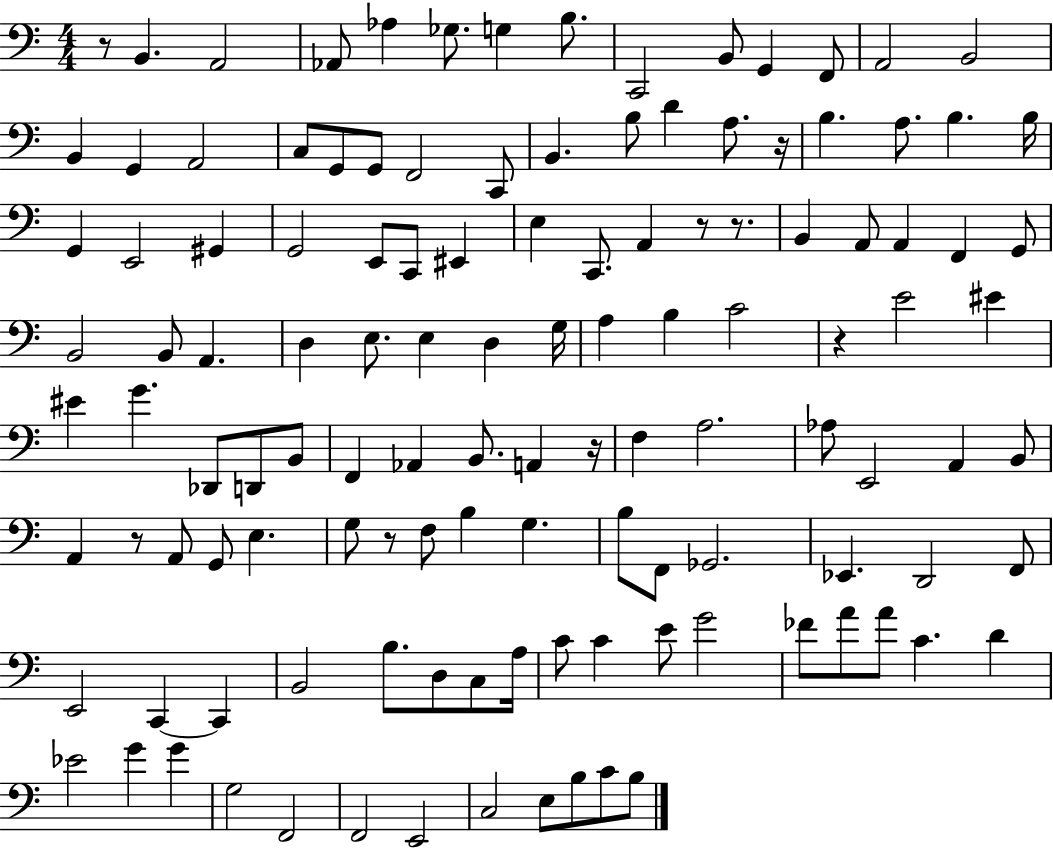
{
  \clef bass
  \numericTimeSignature
  \time 4/4
  \key c \major
  r8 b,4. a,2 | aes,8 aes4 ges8. g4 b8. | c,2 b,8 g,4 f,8 | a,2 b,2 | \break b,4 g,4 a,2 | c8 g,8 g,8 f,2 c,8 | b,4. b8 d'4 a8. r16 | b4. a8. b4. b16 | \break g,4 e,2 gis,4 | g,2 e,8 c,8 eis,4 | e4 c,8. a,4 r8 r8. | b,4 a,8 a,4 f,4 g,8 | \break b,2 b,8 a,4. | d4 e8. e4 d4 g16 | a4 b4 c'2 | r4 e'2 eis'4 | \break eis'4 g'4. des,8 d,8 b,8 | f,4 aes,4 b,8. a,4 r16 | f4 a2. | aes8 e,2 a,4 b,8 | \break a,4 r8 a,8 g,8 e4. | g8 r8 f8 b4 g4. | b8 f,8 ges,2. | ees,4. d,2 f,8 | \break e,2 c,4~ c,4 | b,2 b8. d8 c8 a16 | c'8 c'4 e'8 g'2 | fes'8 a'8 a'8 c'4. d'4 | \break ees'2 g'4 g'4 | g2 f,2 | f,2 e,2 | c2 e8 b8 c'8 b8 | \break \bar "|."
}